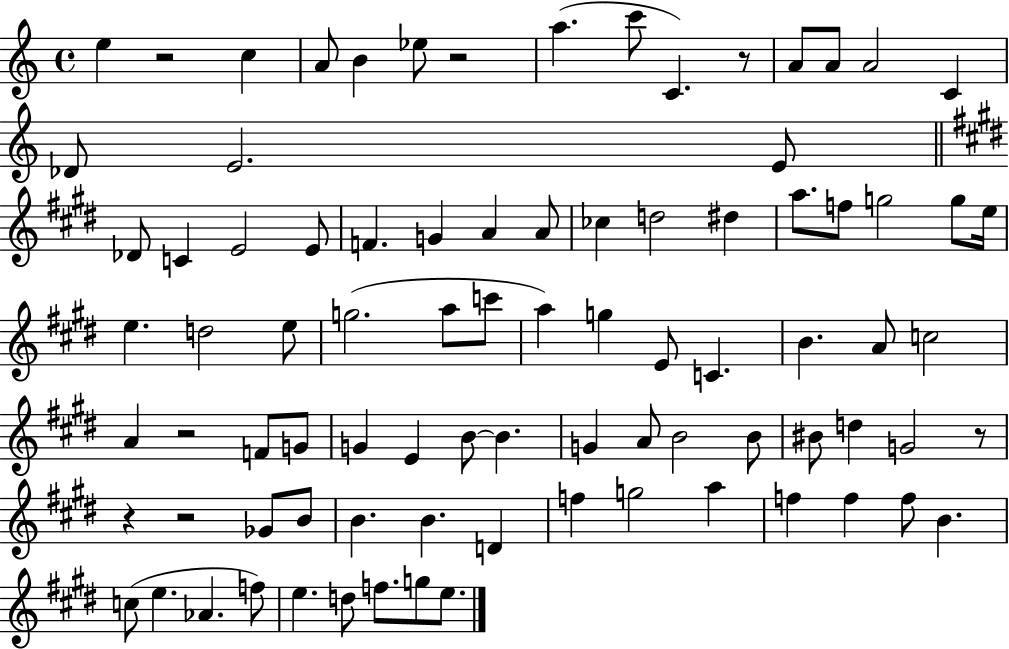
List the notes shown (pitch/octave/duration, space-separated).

E5/q R/h C5/q A4/e B4/q Eb5/e R/h A5/q. C6/e C4/q. R/e A4/e A4/e A4/h C4/q Db4/e E4/h. E4/e Db4/e C4/q E4/h E4/e F4/q. G4/q A4/q A4/e Cb5/q D5/h D#5/q A5/e. F5/e G5/h G5/e E5/s E5/q. D5/h E5/e G5/h. A5/e C6/e A5/q G5/q E4/e C4/q. B4/q. A4/e C5/h A4/q R/h F4/e G4/e G4/q E4/q B4/e B4/q. G4/q A4/e B4/h B4/e B#4/e D5/q G4/h R/e R/q R/h Gb4/e B4/e B4/q. B4/q. D4/q F5/q G5/h A5/q F5/q F5/q F5/e B4/q. C5/e E5/q. Ab4/q. F5/e E5/q. D5/e F5/e. G5/e E5/e.